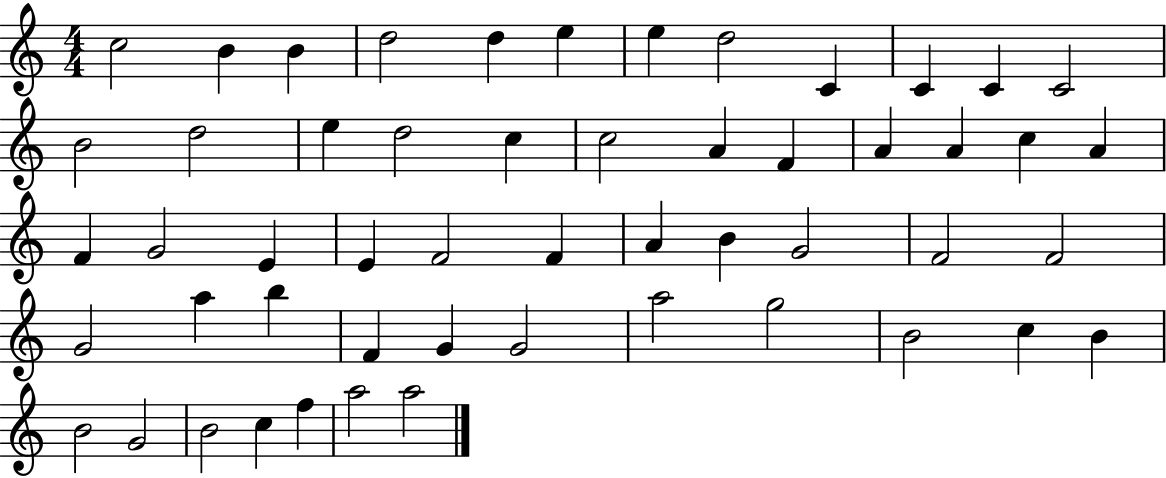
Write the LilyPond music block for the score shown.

{
  \clef treble
  \numericTimeSignature
  \time 4/4
  \key c \major
  c''2 b'4 b'4 | d''2 d''4 e''4 | e''4 d''2 c'4 | c'4 c'4 c'2 | \break b'2 d''2 | e''4 d''2 c''4 | c''2 a'4 f'4 | a'4 a'4 c''4 a'4 | \break f'4 g'2 e'4 | e'4 f'2 f'4 | a'4 b'4 g'2 | f'2 f'2 | \break g'2 a''4 b''4 | f'4 g'4 g'2 | a''2 g''2 | b'2 c''4 b'4 | \break b'2 g'2 | b'2 c''4 f''4 | a''2 a''2 | \bar "|."
}